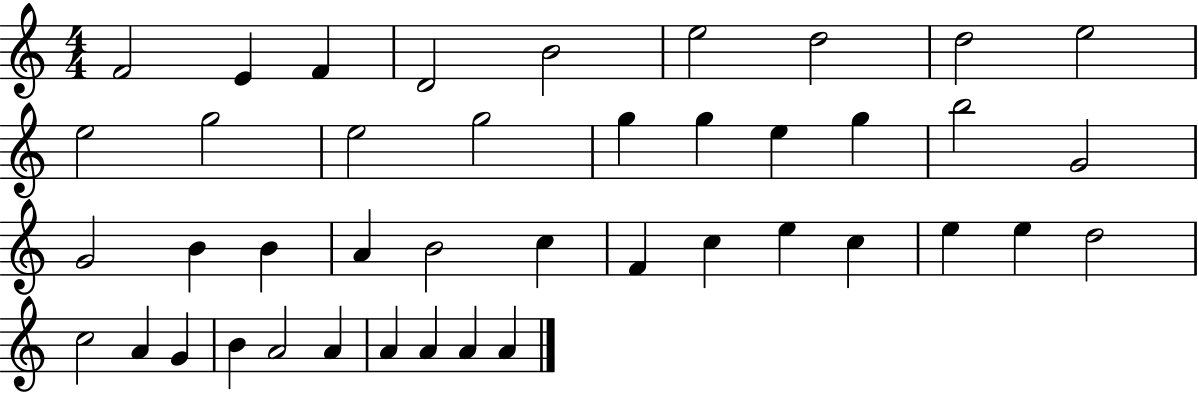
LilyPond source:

{
  \clef treble
  \numericTimeSignature
  \time 4/4
  \key c \major
  f'2 e'4 f'4 | d'2 b'2 | e''2 d''2 | d''2 e''2 | \break e''2 g''2 | e''2 g''2 | g''4 g''4 e''4 g''4 | b''2 g'2 | \break g'2 b'4 b'4 | a'4 b'2 c''4 | f'4 c''4 e''4 c''4 | e''4 e''4 d''2 | \break c''2 a'4 g'4 | b'4 a'2 a'4 | a'4 a'4 a'4 a'4 | \bar "|."
}